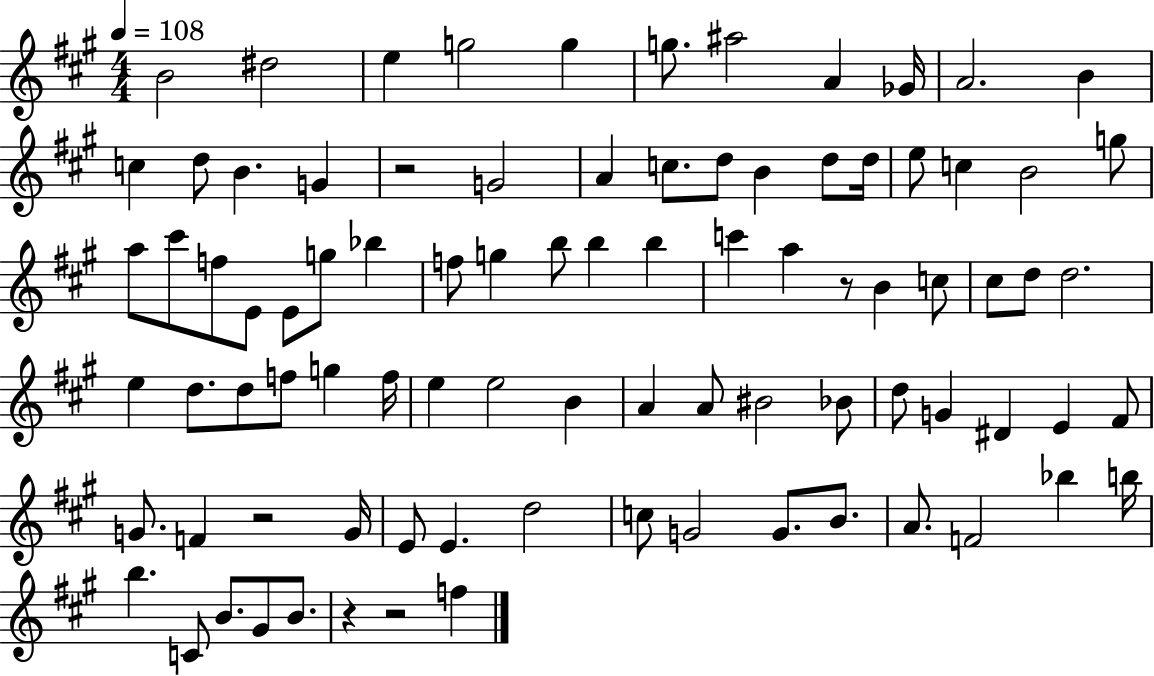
{
  \clef treble
  \numericTimeSignature
  \time 4/4
  \key a \major
  \tempo 4 = 108
  b'2 dis''2 | e''4 g''2 g''4 | g''8. ais''2 a'4 ges'16 | a'2. b'4 | \break c''4 d''8 b'4. g'4 | r2 g'2 | a'4 c''8. d''8 b'4 d''8 d''16 | e''8 c''4 b'2 g''8 | \break a''8 cis'''8 f''8 e'8 e'8 g''8 bes''4 | f''8 g''4 b''8 b''4 b''4 | c'''4 a''4 r8 b'4 c''8 | cis''8 d''8 d''2. | \break e''4 d''8. d''8 f''8 g''4 f''16 | e''4 e''2 b'4 | a'4 a'8 bis'2 bes'8 | d''8 g'4 dis'4 e'4 fis'8 | \break g'8. f'4 r2 g'16 | e'8 e'4. d''2 | c''8 g'2 g'8. b'8. | a'8. f'2 bes''4 b''16 | \break b''4. c'8 b'8. gis'8 b'8. | r4 r2 f''4 | \bar "|."
}